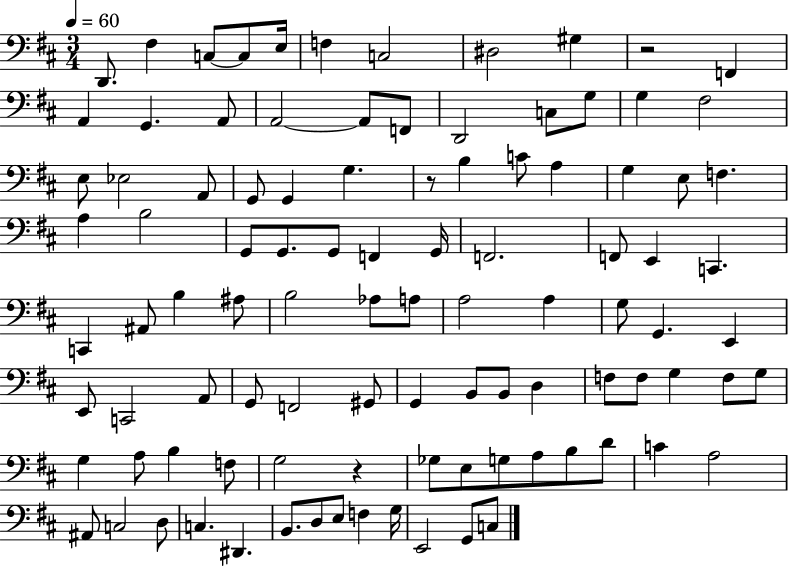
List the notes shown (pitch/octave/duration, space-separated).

D2/e. F#3/q C3/e C3/e E3/s F3/q C3/h D#3/h G#3/q R/h F2/q A2/q G2/q. A2/e A2/h A2/e F2/e D2/h C3/e G3/e G3/q F#3/h E3/e Eb3/h A2/e G2/e G2/q G3/q. R/e B3/q C4/e A3/q G3/q E3/e F3/q. A3/q B3/h G2/e G2/e. G2/e F2/q G2/s F2/h. F2/e E2/q C2/q. C2/q A#2/e B3/q A#3/e B3/h Ab3/e A3/e A3/h A3/q G3/e G2/q. E2/q E2/e C2/h A2/e G2/e F2/h G#2/e G2/q B2/e B2/e D3/q F3/e F3/e G3/q F3/e G3/e G3/q A3/e B3/q F3/e G3/h R/q Gb3/e E3/e G3/e A3/e B3/e D4/e C4/q A3/h A#2/e C3/h D3/e C3/q. D#2/q. B2/e. D3/e E3/e F3/q G3/s E2/h G2/e C3/e